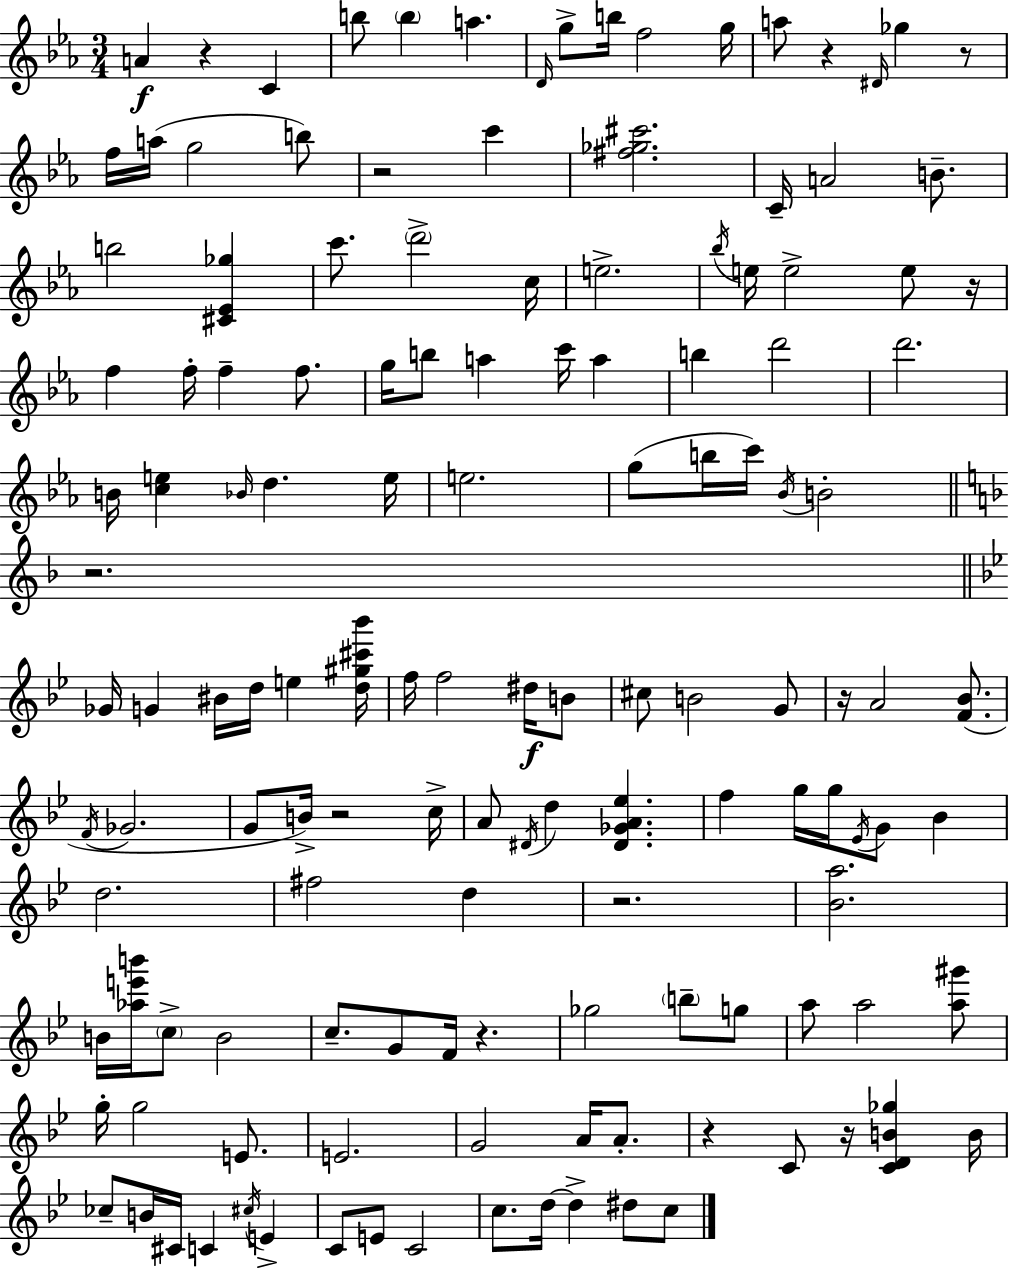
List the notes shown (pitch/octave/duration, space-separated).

A4/q R/q C4/q B5/e B5/q A5/q. {D4/s} G5/e B5/s F5/h G5/s A5/e R/q {D#4/s} Gb5/q R/e F5/s A5/s G5/h B5/e R/h C6/q [F#5,Gb5,C#6]/h. C4/s A4/h B4/e. B5/h [C#4,Eb4,Gb5]/q C6/e. D6/h C5/s E5/h. {Bb5/s} E5/s E5/h E5/e R/s F5/q F5/s F5/q F5/e. G5/s B5/e A5/q C6/s A5/q B5/q D6/h D6/h. B4/s [C5,E5]/q {Bb4/s} D5/q. E5/s E5/h. G5/e B5/s C6/s {Bb4/s} B4/h R/h. Gb4/s G4/q B#4/s D5/s E5/q [D5,G#5,C#6,Bb6]/s F5/s F5/h D#5/s B4/e C#5/e B4/h G4/e R/s A4/h [F4,Bb4]/e. {F4/s} Gb4/h. G4/e B4/s R/h C5/s A4/e {D#4/s} D5/q [D#4,Gb4,A4,Eb5]/q. F5/q G5/s G5/s {Eb4/s} G4/e Bb4/q D5/h. F#5/h D5/q R/h. [Bb4,A5]/h. B4/s [Ab5,E6,B6]/s C5/e B4/h C5/e. G4/e F4/s R/q. Gb5/h B5/e G5/e A5/e A5/h [A5,G#6]/e G5/s G5/h E4/e. E4/h. G4/h A4/s A4/e. R/q C4/e R/s [C4,D4,B4,Gb5]/q B4/s Cb5/e B4/s C#4/s C4/q {C#5/s} E4/q C4/e E4/e C4/h C5/e. D5/s D5/q D#5/e C5/e